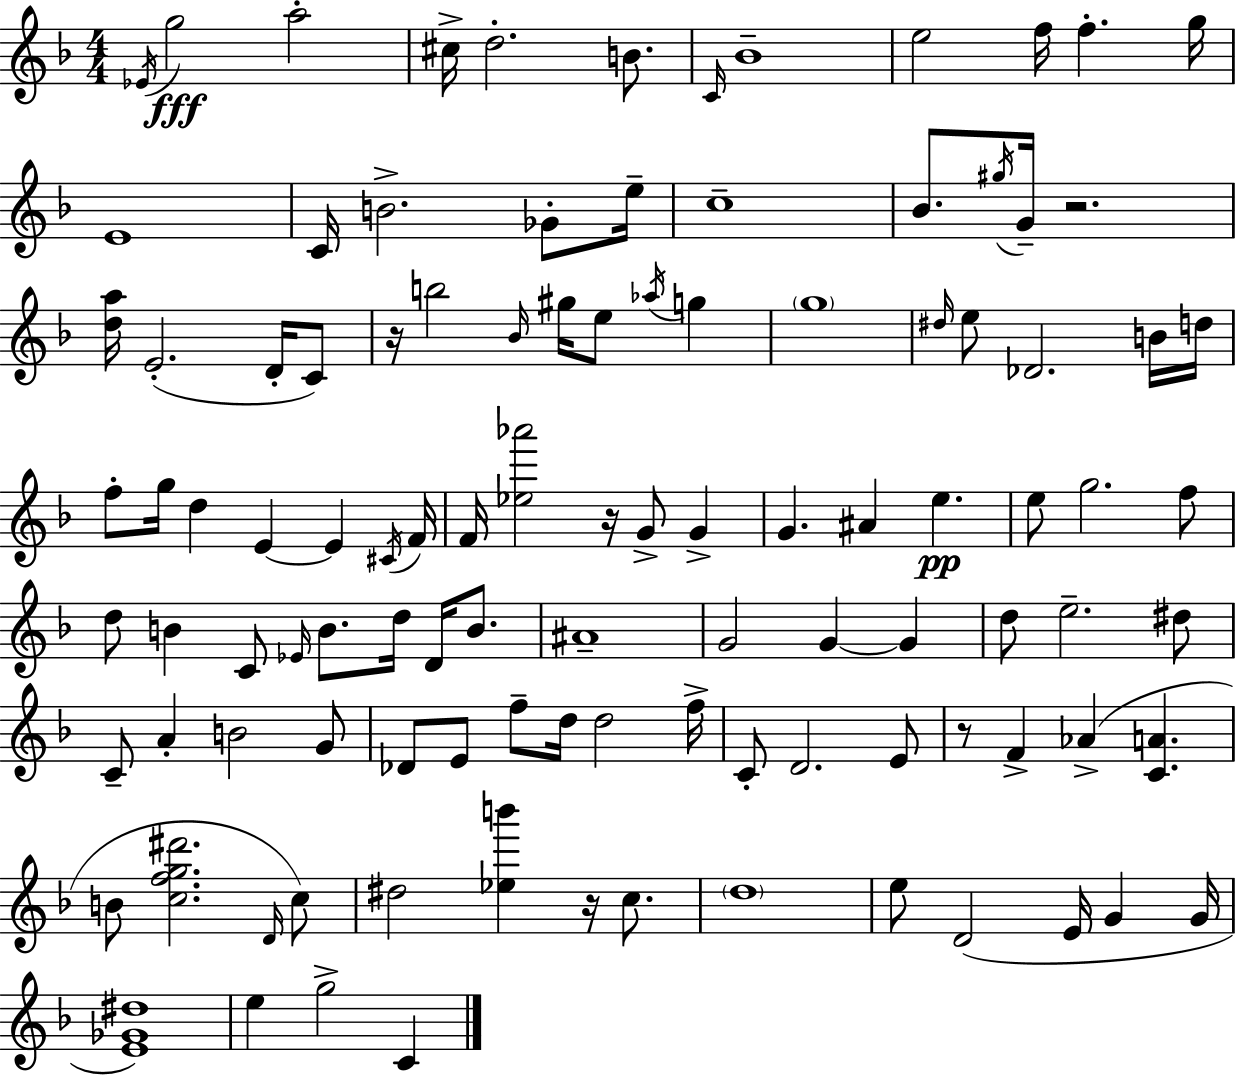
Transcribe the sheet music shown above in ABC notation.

X:1
T:
M:4/4
L:1/8
K:F
{/_E/2} !fff!g4 .a4 | !accent!^c/2 .d6 =B3/2 | {C/2} !tenuto!B8 | e4 f/2 .f3 g/2 |
E8 | C/2 !accent!=B6 ._G !tenuto!e/2 | !tenuto!c8 | B3/2 {/^g/2} !tenuto!=G/2 z6 |
[da]/2 (.E6 .D/2 C) | z/2 =b4 {_B/2} ^g/2 e {/_a/2} =g2 | g8 | {^d/2} e _D6 =B/2 =d/2 |
.f g/2 d2 E2- E2 {/^C/2} F/2 | F/2 [_e_a']4 z/2 !accent!G !accent!G2 | G3 ^A2 !pp!e3 | e g6 f |
d =B2 C {_E/2} =B3/2 d/2 D/2 =B3/2 | !tenuto!^A8 | G4 G2- G2 | d !tenuto!e6 ^d |
!tenuto!C .A2 =B4 G | _D E !tenuto!f =d/2 =d4 !accent!f/2 | .C D6 E | z !accent!F2 (!accent!_A2 [C=A]3 |
=B [cfg^d']6 {=D/2} c) | ^d4 [_e=b']2 z/2 c3/2 | d8 | e (D4 E/2 G2 G/2 |
[E_G^d]8) | e2 !accent!g4 C2 |]